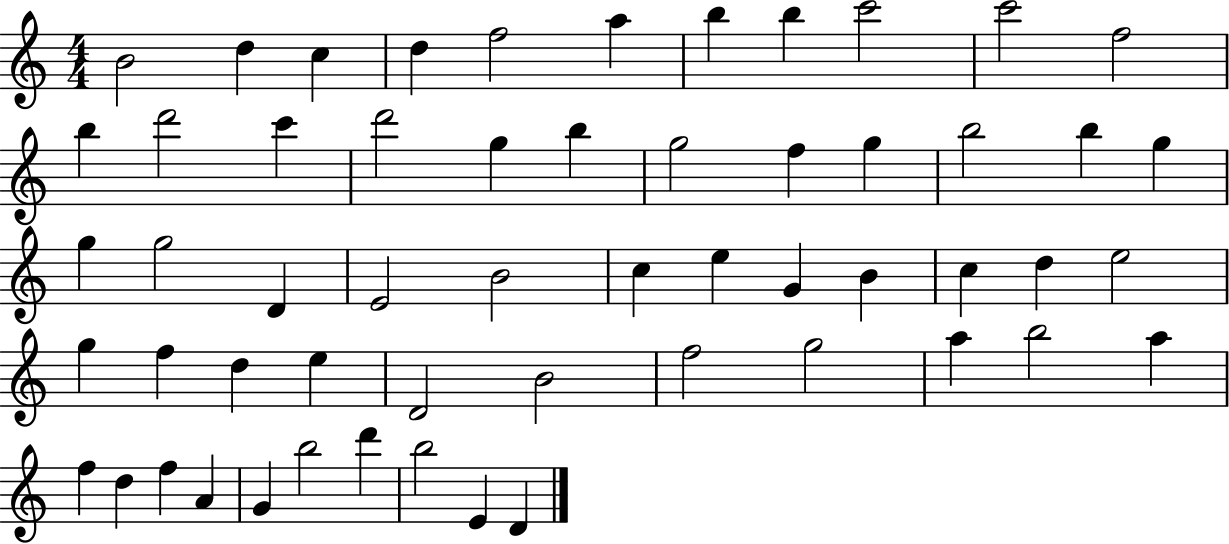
X:1
T:
M:4/4
L:1/8
K:C
B4 d2 c2 | d2 f4 a2 | b2 b2 c'4 | c'4 f4 |
b2 d'4 c'2 | d'4 g2 b2 | g4 f2 g2 | b4 b2 g2 |
g2 g4 D2 | E4 B4 | c2 e2 G2 B2 | c2 d2 e4 |
g2 f2 d2 e2 | D4 B4 | f4 g4 | a2 b4 a2 |
f2 d2 f2 A2 | G2 b4 d'2 | b4 E2 D2 |]